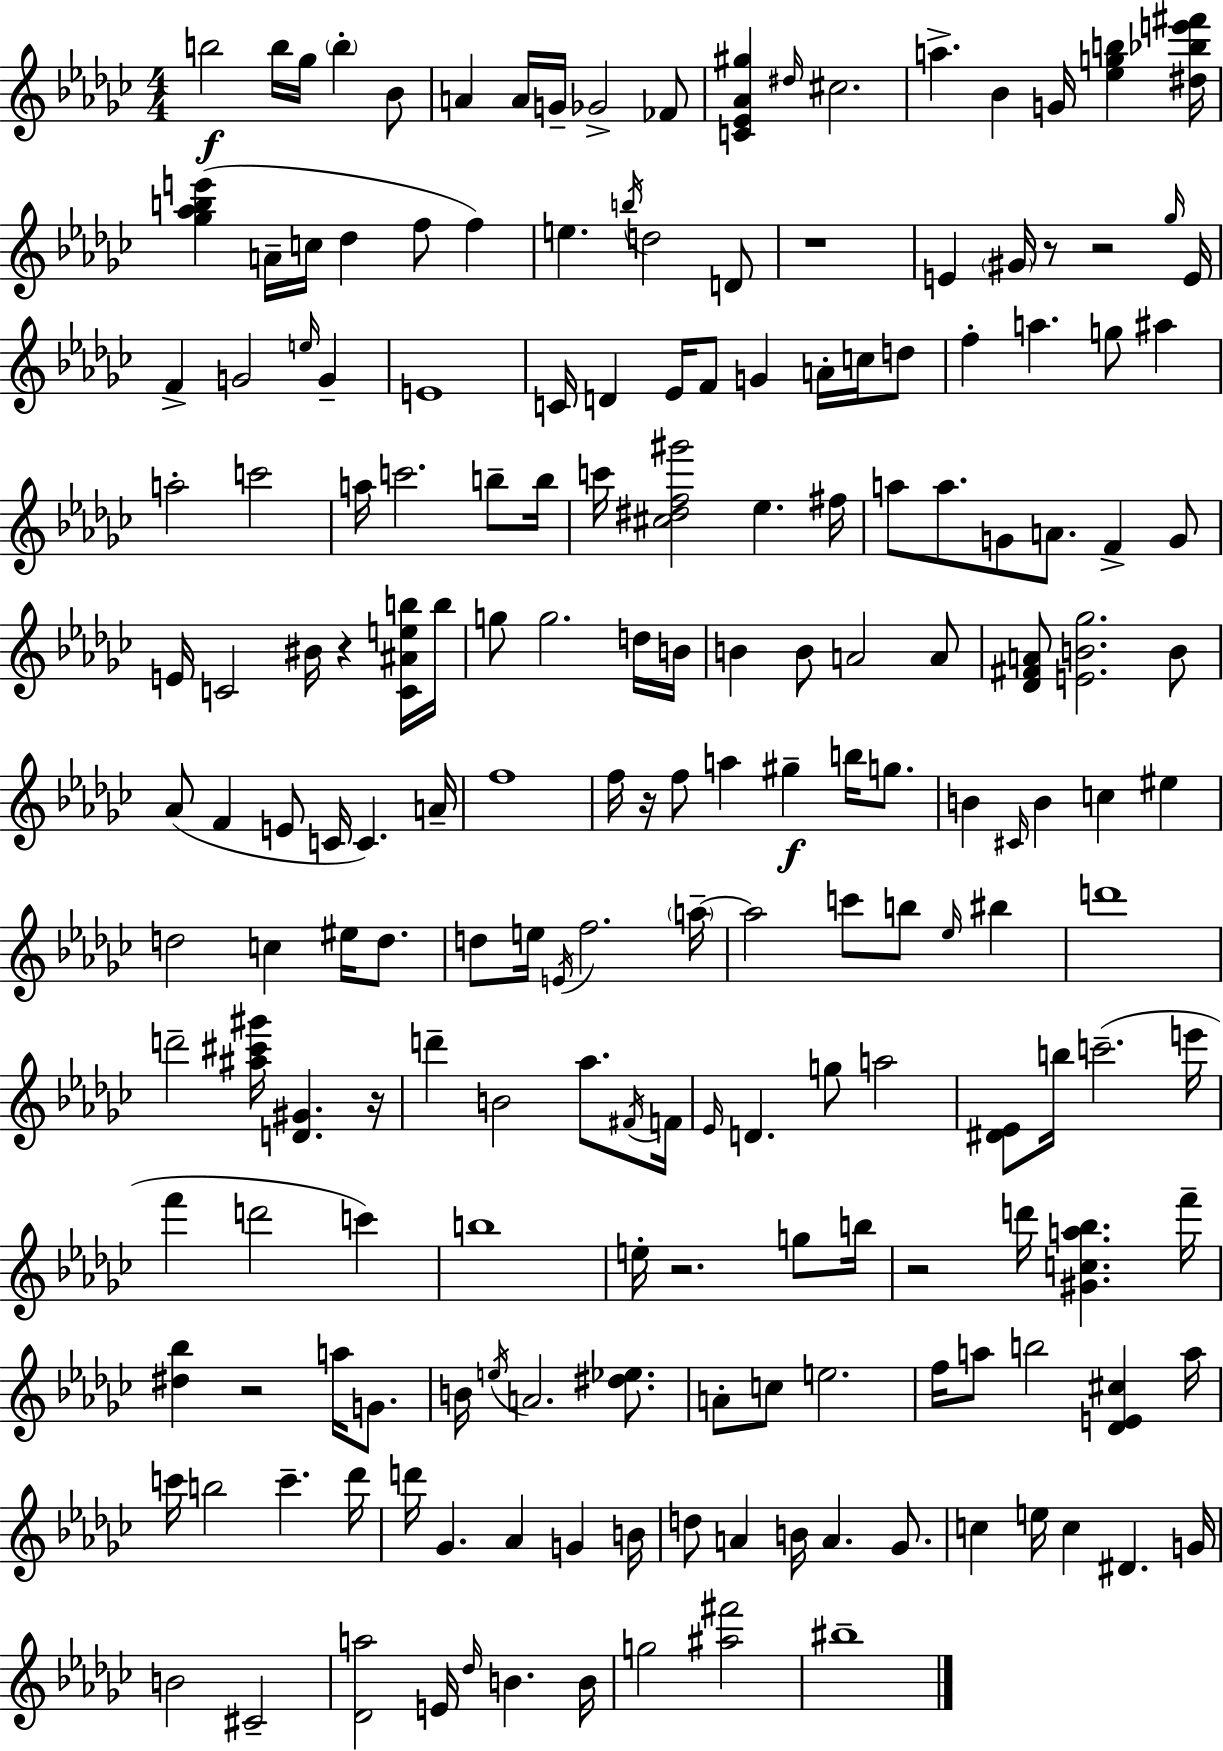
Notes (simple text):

B5/h B5/s Gb5/s B5/q Bb4/e A4/q A4/s G4/s Gb4/h Fb4/e [C4,Eb4,Ab4,G#5]/q {D#5/s} C#5/h. A5/q. Bb4/q G4/s [Eb5,G5,B5]/q [D#5,Bb5,E6,F#6]/s [Gb5,Ab5,B5,E6]/q A4/s C5/s Db5/q F5/e F5/q E5/q. {B5/s} D5/h D4/e R/w E4/q G#4/s R/e R/h {Gb5/s} E4/s F4/q G4/h {E5/s} G4/q E4/w C4/s D4/q Eb4/s F4/e G4/q A4/s C5/s D5/e F5/q A5/q. G5/e A#5/q A5/h C6/h A5/s C6/h. B5/e B5/s C6/s [C#5,D#5,F5,G#6]/h Eb5/q. F#5/s A5/e A5/e. G4/e A4/e. F4/q G4/e E4/s C4/h B#4/s R/q [C4,A#4,E5,B5]/s B5/s G5/e G5/h. D5/s B4/s B4/q B4/e A4/h A4/e [Db4,F#4,A4]/e [E4,B4,Gb5]/h. B4/e Ab4/e F4/q E4/e C4/s C4/q. A4/s F5/w F5/s R/s F5/e A5/q G#5/q B5/s G5/e. B4/q {C#4/s} B4/q C5/q E#5/q D5/h C5/q E#5/s D5/e. D5/e E5/s {E4/s} F5/h. A5/s A5/h C6/e B5/e {Eb5/s} B#5/q D6/w D6/h [A#5,C#6,G#6]/s [D4,G#4]/q. R/s D6/q B4/h Ab5/e. {F#4/s} F4/s {Eb4/s} D4/q. G5/e A5/h [D#4,Eb4]/e B5/s C6/h. E6/s F6/q D6/h C6/q B5/w E5/s R/h. G5/e B5/s R/h D6/s [G#4,C5,A5,Bb5]/q. F6/s [D#5,Bb5]/q R/h A5/s G4/e. B4/s {E5/s} A4/h. [D#5,Eb5]/e. A4/e C5/e E5/h. F5/s A5/e B5/h [Db4,E4,C#5]/q A5/s C6/s B5/h C6/q. Db6/s D6/s Gb4/q. Ab4/q G4/q B4/s D5/e A4/q B4/s A4/q. Gb4/e. C5/q E5/s C5/q D#4/q. G4/s B4/h C#4/h [Db4,A5]/h E4/s {Db5/s} B4/q. B4/s G5/h [A#5,F#6]/h B#5/w